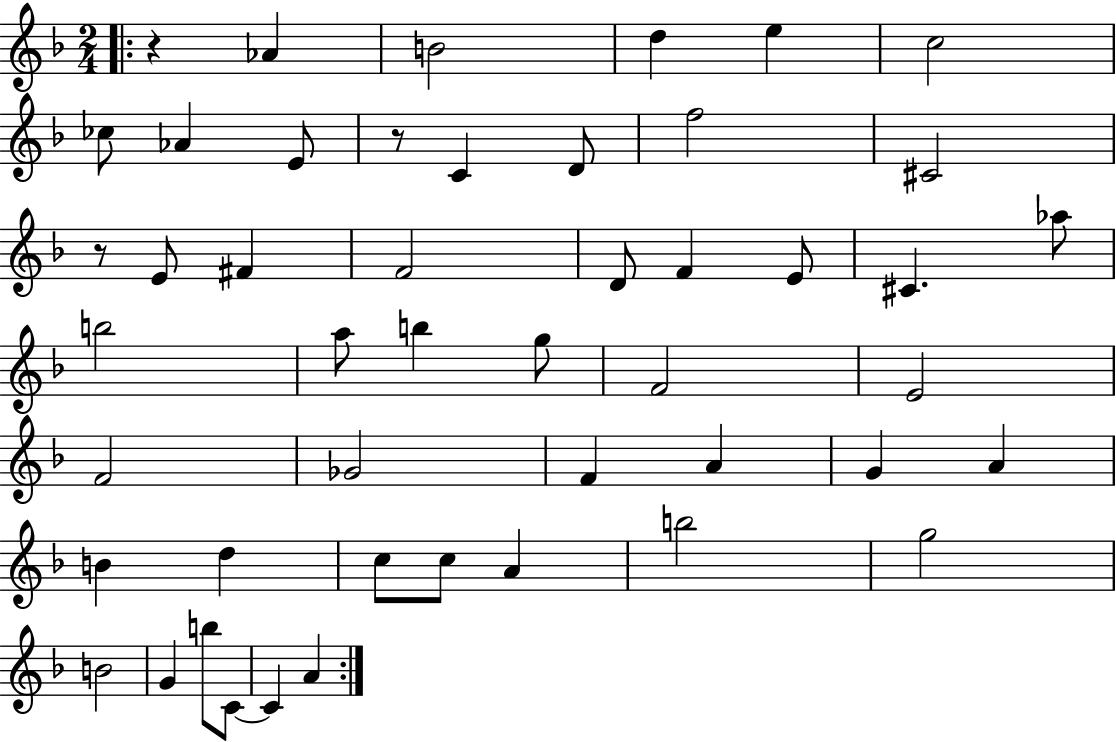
{
  \clef treble
  \numericTimeSignature
  \time 2/4
  \key f \major
  \repeat volta 2 { \bar ".|:" r4 aes'4 | b'2 | d''4 e''4 | c''2 | \break ces''8 aes'4 e'8 | r8 c'4 d'8 | f''2 | cis'2 | \break r8 e'8 fis'4 | f'2 | d'8 f'4 e'8 | cis'4. aes''8 | \break b''2 | a''8 b''4 g''8 | f'2 | e'2 | \break f'2 | ges'2 | f'4 a'4 | g'4 a'4 | \break b'4 d''4 | c''8 c''8 a'4 | b''2 | g''2 | \break b'2 | g'4 b''8 c'8~ | c'4 a'4 | }
}